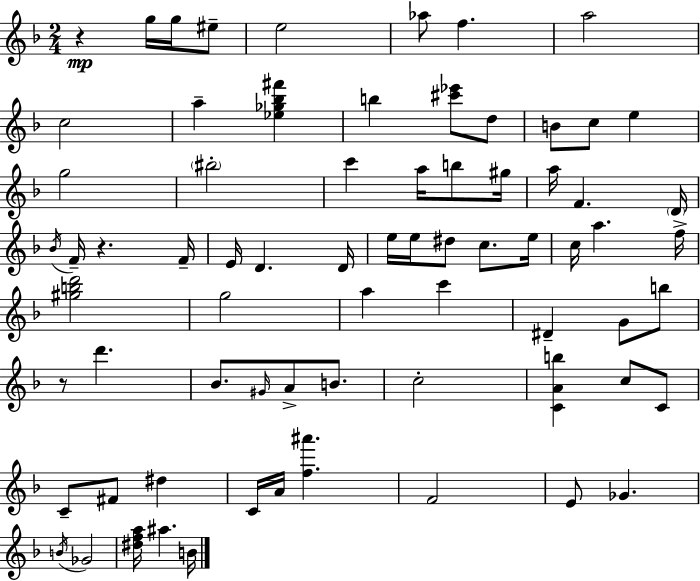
R/q G5/s G5/s E#5/e E5/h Ab5/e F5/q. A5/h C5/h A5/q [Eb5,Gb5,Bb5,F#6]/q B5/q [C#6,Eb6]/e D5/e B4/e C5/e E5/q G5/h B#5/h C6/q A5/s B5/e G#5/s A5/s F4/q. D4/s {Bb4/s} F4/s R/q. F4/s E4/s D4/q. D4/s E5/s E5/s D#5/e C5/e. E5/s C5/s A5/q. F5/s [G#5,B5,D6]/h G5/h A5/q C6/q D#4/q G4/e B5/e R/e D6/q. Bb4/e. {G#4/s} A4/e B4/e. C5/h [C4,A4,B5]/q C5/e C4/e C4/e F#4/e D#5/q C4/s A4/s [F5,A#6]/q. F4/h E4/e Gb4/q. {B4/s} Gb4/h [D#5,F5,A5]/s A#5/q. B4/s